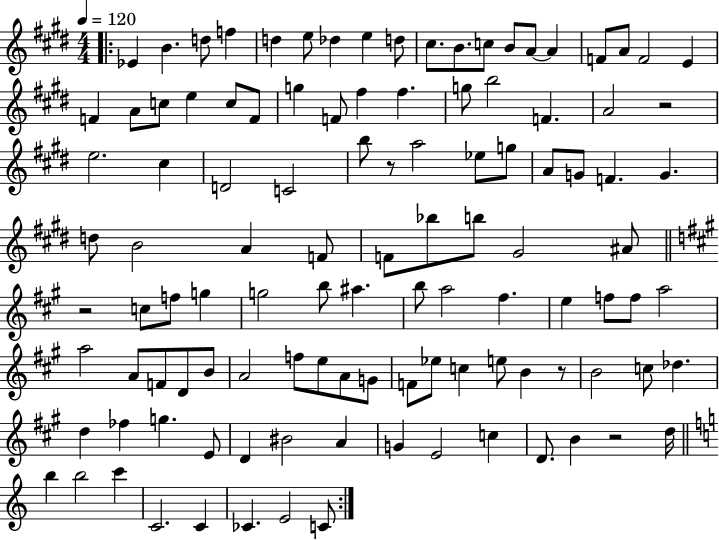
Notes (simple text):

Eb4/q B4/q. D5/e F5/q D5/q E5/e Db5/q E5/q D5/e C#5/e. B4/e. C5/e B4/e A4/e A4/q F4/e A4/e F4/h E4/q F4/q A4/e C5/e E5/q C5/e F4/e G5/q F4/e F#5/q F#5/q. G5/e B5/h F4/q. A4/h R/h E5/h. C#5/q D4/h C4/h B5/e R/e A5/h Eb5/e G5/e A4/e G4/e F4/q. G4/q. D5/e B4/h A4/q F4/e F4/e Bb5/e B5/e G#4/h A#4/e R/h C5/e F5/e G5/q G5/h B5/e A#5/q. B5/e A5/h F#5/q. E5/q F5/e F5/e A5/h A5/h A4/e F4/e D4/e B4/e A4/h F5/e E5/e A4/e G4/e F4/e Eb5/e C5/q E5/e B4/q R/e B4/h C5/e Db5/q. D5/q Fb5/q G5/q. E4/e D4/q B#4/h A4/q G4/q E4/h C5/q D4/e. B4/q R/h D5/s B5/q B5/h C6/q C4/h. C4/q Cb4/q. E4/h C4/e